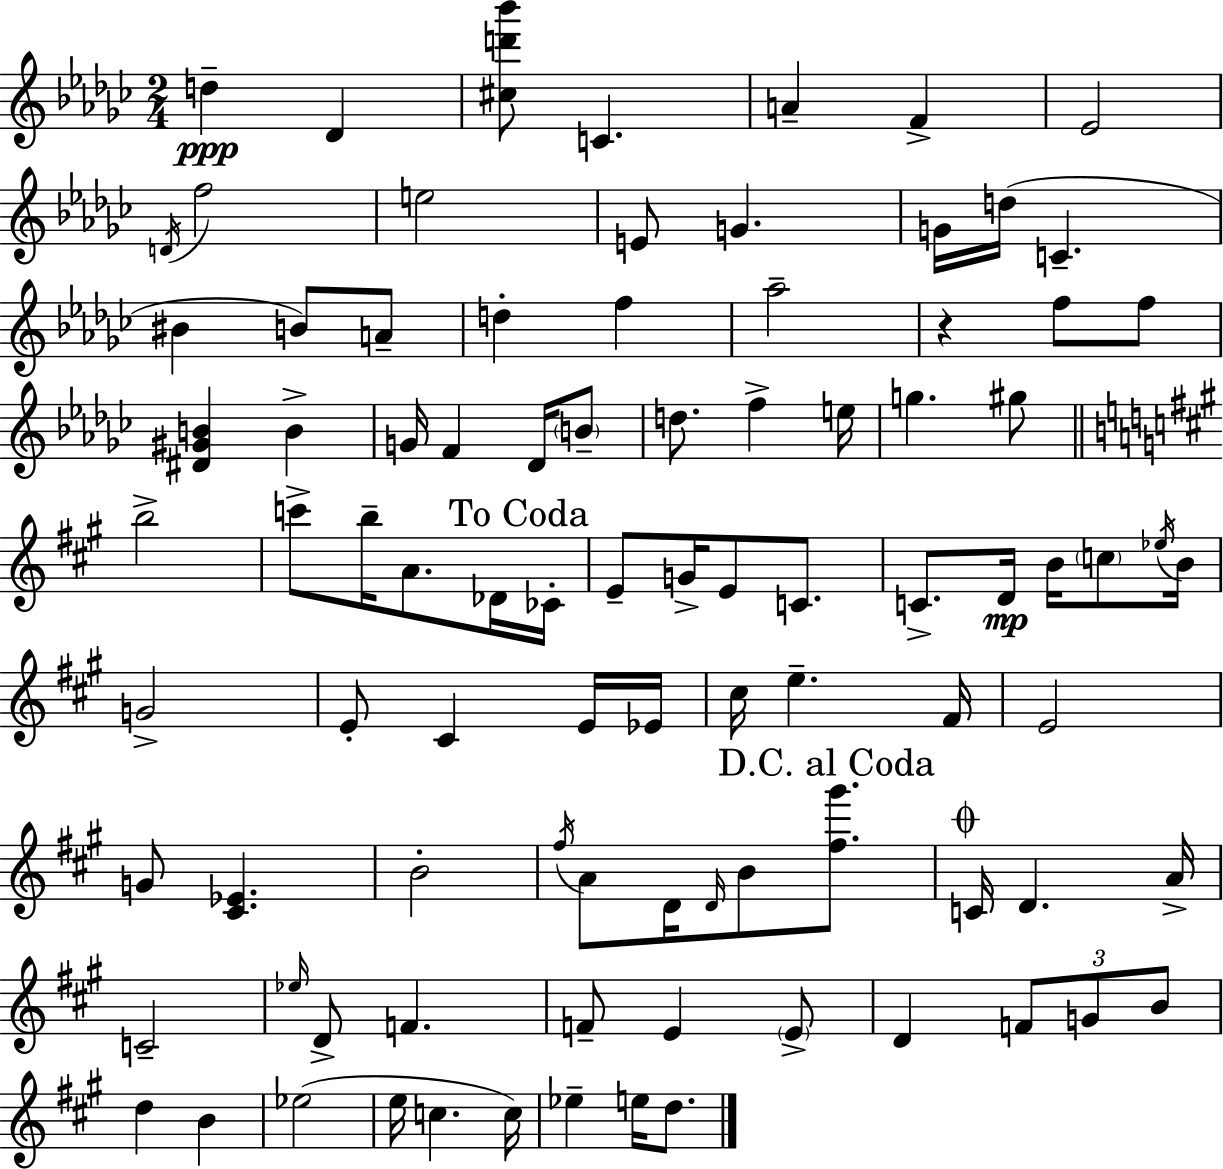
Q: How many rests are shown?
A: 1